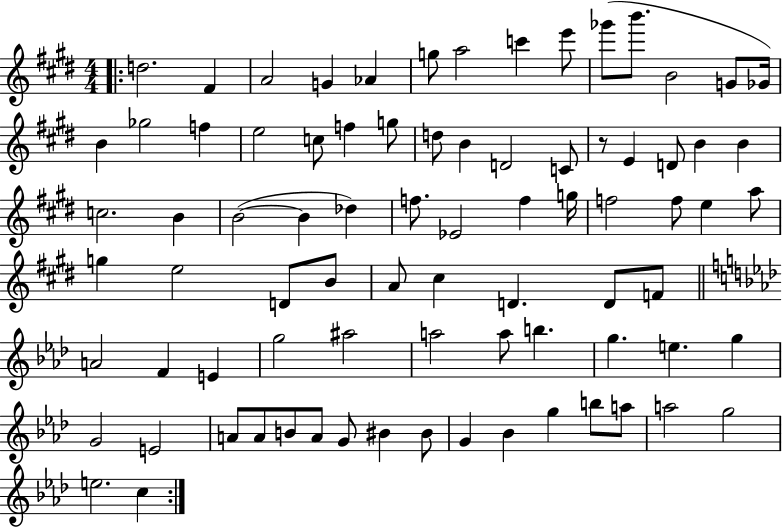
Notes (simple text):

D5/h. F#4/q A4/h G4/q Ab4/q G5/e A5/h C6/q E6/e Gb6/e B6/e. B4/h G4/e Gb4/s B4/q Gb5/h F5/q E5/h C5/e F5/q G5/e D5/e B4/q D4/h C4/e R/e E4/q D4/e B4/q B4/q C5/h. B4/q B4/h B4/q Db5/q F5/e. Eb4/h F5/q G5/s F5/h F5/e E5/q A5/e G5/q E5/h D4/e B4/e A4/e C#5/q D4/q. D4/e F4/e A4/h F4/q E4/q G5/h A#5/h A5/h A5/e B5/q. G5/q. E5/q. G5/q G4/h E4/h A4/e A4/e B4/e A4/e G4/e B#4/q B#4/e G4/q Bb4/q G5/q B5/e A5/e A5/h G5/h E5/h. C5/q